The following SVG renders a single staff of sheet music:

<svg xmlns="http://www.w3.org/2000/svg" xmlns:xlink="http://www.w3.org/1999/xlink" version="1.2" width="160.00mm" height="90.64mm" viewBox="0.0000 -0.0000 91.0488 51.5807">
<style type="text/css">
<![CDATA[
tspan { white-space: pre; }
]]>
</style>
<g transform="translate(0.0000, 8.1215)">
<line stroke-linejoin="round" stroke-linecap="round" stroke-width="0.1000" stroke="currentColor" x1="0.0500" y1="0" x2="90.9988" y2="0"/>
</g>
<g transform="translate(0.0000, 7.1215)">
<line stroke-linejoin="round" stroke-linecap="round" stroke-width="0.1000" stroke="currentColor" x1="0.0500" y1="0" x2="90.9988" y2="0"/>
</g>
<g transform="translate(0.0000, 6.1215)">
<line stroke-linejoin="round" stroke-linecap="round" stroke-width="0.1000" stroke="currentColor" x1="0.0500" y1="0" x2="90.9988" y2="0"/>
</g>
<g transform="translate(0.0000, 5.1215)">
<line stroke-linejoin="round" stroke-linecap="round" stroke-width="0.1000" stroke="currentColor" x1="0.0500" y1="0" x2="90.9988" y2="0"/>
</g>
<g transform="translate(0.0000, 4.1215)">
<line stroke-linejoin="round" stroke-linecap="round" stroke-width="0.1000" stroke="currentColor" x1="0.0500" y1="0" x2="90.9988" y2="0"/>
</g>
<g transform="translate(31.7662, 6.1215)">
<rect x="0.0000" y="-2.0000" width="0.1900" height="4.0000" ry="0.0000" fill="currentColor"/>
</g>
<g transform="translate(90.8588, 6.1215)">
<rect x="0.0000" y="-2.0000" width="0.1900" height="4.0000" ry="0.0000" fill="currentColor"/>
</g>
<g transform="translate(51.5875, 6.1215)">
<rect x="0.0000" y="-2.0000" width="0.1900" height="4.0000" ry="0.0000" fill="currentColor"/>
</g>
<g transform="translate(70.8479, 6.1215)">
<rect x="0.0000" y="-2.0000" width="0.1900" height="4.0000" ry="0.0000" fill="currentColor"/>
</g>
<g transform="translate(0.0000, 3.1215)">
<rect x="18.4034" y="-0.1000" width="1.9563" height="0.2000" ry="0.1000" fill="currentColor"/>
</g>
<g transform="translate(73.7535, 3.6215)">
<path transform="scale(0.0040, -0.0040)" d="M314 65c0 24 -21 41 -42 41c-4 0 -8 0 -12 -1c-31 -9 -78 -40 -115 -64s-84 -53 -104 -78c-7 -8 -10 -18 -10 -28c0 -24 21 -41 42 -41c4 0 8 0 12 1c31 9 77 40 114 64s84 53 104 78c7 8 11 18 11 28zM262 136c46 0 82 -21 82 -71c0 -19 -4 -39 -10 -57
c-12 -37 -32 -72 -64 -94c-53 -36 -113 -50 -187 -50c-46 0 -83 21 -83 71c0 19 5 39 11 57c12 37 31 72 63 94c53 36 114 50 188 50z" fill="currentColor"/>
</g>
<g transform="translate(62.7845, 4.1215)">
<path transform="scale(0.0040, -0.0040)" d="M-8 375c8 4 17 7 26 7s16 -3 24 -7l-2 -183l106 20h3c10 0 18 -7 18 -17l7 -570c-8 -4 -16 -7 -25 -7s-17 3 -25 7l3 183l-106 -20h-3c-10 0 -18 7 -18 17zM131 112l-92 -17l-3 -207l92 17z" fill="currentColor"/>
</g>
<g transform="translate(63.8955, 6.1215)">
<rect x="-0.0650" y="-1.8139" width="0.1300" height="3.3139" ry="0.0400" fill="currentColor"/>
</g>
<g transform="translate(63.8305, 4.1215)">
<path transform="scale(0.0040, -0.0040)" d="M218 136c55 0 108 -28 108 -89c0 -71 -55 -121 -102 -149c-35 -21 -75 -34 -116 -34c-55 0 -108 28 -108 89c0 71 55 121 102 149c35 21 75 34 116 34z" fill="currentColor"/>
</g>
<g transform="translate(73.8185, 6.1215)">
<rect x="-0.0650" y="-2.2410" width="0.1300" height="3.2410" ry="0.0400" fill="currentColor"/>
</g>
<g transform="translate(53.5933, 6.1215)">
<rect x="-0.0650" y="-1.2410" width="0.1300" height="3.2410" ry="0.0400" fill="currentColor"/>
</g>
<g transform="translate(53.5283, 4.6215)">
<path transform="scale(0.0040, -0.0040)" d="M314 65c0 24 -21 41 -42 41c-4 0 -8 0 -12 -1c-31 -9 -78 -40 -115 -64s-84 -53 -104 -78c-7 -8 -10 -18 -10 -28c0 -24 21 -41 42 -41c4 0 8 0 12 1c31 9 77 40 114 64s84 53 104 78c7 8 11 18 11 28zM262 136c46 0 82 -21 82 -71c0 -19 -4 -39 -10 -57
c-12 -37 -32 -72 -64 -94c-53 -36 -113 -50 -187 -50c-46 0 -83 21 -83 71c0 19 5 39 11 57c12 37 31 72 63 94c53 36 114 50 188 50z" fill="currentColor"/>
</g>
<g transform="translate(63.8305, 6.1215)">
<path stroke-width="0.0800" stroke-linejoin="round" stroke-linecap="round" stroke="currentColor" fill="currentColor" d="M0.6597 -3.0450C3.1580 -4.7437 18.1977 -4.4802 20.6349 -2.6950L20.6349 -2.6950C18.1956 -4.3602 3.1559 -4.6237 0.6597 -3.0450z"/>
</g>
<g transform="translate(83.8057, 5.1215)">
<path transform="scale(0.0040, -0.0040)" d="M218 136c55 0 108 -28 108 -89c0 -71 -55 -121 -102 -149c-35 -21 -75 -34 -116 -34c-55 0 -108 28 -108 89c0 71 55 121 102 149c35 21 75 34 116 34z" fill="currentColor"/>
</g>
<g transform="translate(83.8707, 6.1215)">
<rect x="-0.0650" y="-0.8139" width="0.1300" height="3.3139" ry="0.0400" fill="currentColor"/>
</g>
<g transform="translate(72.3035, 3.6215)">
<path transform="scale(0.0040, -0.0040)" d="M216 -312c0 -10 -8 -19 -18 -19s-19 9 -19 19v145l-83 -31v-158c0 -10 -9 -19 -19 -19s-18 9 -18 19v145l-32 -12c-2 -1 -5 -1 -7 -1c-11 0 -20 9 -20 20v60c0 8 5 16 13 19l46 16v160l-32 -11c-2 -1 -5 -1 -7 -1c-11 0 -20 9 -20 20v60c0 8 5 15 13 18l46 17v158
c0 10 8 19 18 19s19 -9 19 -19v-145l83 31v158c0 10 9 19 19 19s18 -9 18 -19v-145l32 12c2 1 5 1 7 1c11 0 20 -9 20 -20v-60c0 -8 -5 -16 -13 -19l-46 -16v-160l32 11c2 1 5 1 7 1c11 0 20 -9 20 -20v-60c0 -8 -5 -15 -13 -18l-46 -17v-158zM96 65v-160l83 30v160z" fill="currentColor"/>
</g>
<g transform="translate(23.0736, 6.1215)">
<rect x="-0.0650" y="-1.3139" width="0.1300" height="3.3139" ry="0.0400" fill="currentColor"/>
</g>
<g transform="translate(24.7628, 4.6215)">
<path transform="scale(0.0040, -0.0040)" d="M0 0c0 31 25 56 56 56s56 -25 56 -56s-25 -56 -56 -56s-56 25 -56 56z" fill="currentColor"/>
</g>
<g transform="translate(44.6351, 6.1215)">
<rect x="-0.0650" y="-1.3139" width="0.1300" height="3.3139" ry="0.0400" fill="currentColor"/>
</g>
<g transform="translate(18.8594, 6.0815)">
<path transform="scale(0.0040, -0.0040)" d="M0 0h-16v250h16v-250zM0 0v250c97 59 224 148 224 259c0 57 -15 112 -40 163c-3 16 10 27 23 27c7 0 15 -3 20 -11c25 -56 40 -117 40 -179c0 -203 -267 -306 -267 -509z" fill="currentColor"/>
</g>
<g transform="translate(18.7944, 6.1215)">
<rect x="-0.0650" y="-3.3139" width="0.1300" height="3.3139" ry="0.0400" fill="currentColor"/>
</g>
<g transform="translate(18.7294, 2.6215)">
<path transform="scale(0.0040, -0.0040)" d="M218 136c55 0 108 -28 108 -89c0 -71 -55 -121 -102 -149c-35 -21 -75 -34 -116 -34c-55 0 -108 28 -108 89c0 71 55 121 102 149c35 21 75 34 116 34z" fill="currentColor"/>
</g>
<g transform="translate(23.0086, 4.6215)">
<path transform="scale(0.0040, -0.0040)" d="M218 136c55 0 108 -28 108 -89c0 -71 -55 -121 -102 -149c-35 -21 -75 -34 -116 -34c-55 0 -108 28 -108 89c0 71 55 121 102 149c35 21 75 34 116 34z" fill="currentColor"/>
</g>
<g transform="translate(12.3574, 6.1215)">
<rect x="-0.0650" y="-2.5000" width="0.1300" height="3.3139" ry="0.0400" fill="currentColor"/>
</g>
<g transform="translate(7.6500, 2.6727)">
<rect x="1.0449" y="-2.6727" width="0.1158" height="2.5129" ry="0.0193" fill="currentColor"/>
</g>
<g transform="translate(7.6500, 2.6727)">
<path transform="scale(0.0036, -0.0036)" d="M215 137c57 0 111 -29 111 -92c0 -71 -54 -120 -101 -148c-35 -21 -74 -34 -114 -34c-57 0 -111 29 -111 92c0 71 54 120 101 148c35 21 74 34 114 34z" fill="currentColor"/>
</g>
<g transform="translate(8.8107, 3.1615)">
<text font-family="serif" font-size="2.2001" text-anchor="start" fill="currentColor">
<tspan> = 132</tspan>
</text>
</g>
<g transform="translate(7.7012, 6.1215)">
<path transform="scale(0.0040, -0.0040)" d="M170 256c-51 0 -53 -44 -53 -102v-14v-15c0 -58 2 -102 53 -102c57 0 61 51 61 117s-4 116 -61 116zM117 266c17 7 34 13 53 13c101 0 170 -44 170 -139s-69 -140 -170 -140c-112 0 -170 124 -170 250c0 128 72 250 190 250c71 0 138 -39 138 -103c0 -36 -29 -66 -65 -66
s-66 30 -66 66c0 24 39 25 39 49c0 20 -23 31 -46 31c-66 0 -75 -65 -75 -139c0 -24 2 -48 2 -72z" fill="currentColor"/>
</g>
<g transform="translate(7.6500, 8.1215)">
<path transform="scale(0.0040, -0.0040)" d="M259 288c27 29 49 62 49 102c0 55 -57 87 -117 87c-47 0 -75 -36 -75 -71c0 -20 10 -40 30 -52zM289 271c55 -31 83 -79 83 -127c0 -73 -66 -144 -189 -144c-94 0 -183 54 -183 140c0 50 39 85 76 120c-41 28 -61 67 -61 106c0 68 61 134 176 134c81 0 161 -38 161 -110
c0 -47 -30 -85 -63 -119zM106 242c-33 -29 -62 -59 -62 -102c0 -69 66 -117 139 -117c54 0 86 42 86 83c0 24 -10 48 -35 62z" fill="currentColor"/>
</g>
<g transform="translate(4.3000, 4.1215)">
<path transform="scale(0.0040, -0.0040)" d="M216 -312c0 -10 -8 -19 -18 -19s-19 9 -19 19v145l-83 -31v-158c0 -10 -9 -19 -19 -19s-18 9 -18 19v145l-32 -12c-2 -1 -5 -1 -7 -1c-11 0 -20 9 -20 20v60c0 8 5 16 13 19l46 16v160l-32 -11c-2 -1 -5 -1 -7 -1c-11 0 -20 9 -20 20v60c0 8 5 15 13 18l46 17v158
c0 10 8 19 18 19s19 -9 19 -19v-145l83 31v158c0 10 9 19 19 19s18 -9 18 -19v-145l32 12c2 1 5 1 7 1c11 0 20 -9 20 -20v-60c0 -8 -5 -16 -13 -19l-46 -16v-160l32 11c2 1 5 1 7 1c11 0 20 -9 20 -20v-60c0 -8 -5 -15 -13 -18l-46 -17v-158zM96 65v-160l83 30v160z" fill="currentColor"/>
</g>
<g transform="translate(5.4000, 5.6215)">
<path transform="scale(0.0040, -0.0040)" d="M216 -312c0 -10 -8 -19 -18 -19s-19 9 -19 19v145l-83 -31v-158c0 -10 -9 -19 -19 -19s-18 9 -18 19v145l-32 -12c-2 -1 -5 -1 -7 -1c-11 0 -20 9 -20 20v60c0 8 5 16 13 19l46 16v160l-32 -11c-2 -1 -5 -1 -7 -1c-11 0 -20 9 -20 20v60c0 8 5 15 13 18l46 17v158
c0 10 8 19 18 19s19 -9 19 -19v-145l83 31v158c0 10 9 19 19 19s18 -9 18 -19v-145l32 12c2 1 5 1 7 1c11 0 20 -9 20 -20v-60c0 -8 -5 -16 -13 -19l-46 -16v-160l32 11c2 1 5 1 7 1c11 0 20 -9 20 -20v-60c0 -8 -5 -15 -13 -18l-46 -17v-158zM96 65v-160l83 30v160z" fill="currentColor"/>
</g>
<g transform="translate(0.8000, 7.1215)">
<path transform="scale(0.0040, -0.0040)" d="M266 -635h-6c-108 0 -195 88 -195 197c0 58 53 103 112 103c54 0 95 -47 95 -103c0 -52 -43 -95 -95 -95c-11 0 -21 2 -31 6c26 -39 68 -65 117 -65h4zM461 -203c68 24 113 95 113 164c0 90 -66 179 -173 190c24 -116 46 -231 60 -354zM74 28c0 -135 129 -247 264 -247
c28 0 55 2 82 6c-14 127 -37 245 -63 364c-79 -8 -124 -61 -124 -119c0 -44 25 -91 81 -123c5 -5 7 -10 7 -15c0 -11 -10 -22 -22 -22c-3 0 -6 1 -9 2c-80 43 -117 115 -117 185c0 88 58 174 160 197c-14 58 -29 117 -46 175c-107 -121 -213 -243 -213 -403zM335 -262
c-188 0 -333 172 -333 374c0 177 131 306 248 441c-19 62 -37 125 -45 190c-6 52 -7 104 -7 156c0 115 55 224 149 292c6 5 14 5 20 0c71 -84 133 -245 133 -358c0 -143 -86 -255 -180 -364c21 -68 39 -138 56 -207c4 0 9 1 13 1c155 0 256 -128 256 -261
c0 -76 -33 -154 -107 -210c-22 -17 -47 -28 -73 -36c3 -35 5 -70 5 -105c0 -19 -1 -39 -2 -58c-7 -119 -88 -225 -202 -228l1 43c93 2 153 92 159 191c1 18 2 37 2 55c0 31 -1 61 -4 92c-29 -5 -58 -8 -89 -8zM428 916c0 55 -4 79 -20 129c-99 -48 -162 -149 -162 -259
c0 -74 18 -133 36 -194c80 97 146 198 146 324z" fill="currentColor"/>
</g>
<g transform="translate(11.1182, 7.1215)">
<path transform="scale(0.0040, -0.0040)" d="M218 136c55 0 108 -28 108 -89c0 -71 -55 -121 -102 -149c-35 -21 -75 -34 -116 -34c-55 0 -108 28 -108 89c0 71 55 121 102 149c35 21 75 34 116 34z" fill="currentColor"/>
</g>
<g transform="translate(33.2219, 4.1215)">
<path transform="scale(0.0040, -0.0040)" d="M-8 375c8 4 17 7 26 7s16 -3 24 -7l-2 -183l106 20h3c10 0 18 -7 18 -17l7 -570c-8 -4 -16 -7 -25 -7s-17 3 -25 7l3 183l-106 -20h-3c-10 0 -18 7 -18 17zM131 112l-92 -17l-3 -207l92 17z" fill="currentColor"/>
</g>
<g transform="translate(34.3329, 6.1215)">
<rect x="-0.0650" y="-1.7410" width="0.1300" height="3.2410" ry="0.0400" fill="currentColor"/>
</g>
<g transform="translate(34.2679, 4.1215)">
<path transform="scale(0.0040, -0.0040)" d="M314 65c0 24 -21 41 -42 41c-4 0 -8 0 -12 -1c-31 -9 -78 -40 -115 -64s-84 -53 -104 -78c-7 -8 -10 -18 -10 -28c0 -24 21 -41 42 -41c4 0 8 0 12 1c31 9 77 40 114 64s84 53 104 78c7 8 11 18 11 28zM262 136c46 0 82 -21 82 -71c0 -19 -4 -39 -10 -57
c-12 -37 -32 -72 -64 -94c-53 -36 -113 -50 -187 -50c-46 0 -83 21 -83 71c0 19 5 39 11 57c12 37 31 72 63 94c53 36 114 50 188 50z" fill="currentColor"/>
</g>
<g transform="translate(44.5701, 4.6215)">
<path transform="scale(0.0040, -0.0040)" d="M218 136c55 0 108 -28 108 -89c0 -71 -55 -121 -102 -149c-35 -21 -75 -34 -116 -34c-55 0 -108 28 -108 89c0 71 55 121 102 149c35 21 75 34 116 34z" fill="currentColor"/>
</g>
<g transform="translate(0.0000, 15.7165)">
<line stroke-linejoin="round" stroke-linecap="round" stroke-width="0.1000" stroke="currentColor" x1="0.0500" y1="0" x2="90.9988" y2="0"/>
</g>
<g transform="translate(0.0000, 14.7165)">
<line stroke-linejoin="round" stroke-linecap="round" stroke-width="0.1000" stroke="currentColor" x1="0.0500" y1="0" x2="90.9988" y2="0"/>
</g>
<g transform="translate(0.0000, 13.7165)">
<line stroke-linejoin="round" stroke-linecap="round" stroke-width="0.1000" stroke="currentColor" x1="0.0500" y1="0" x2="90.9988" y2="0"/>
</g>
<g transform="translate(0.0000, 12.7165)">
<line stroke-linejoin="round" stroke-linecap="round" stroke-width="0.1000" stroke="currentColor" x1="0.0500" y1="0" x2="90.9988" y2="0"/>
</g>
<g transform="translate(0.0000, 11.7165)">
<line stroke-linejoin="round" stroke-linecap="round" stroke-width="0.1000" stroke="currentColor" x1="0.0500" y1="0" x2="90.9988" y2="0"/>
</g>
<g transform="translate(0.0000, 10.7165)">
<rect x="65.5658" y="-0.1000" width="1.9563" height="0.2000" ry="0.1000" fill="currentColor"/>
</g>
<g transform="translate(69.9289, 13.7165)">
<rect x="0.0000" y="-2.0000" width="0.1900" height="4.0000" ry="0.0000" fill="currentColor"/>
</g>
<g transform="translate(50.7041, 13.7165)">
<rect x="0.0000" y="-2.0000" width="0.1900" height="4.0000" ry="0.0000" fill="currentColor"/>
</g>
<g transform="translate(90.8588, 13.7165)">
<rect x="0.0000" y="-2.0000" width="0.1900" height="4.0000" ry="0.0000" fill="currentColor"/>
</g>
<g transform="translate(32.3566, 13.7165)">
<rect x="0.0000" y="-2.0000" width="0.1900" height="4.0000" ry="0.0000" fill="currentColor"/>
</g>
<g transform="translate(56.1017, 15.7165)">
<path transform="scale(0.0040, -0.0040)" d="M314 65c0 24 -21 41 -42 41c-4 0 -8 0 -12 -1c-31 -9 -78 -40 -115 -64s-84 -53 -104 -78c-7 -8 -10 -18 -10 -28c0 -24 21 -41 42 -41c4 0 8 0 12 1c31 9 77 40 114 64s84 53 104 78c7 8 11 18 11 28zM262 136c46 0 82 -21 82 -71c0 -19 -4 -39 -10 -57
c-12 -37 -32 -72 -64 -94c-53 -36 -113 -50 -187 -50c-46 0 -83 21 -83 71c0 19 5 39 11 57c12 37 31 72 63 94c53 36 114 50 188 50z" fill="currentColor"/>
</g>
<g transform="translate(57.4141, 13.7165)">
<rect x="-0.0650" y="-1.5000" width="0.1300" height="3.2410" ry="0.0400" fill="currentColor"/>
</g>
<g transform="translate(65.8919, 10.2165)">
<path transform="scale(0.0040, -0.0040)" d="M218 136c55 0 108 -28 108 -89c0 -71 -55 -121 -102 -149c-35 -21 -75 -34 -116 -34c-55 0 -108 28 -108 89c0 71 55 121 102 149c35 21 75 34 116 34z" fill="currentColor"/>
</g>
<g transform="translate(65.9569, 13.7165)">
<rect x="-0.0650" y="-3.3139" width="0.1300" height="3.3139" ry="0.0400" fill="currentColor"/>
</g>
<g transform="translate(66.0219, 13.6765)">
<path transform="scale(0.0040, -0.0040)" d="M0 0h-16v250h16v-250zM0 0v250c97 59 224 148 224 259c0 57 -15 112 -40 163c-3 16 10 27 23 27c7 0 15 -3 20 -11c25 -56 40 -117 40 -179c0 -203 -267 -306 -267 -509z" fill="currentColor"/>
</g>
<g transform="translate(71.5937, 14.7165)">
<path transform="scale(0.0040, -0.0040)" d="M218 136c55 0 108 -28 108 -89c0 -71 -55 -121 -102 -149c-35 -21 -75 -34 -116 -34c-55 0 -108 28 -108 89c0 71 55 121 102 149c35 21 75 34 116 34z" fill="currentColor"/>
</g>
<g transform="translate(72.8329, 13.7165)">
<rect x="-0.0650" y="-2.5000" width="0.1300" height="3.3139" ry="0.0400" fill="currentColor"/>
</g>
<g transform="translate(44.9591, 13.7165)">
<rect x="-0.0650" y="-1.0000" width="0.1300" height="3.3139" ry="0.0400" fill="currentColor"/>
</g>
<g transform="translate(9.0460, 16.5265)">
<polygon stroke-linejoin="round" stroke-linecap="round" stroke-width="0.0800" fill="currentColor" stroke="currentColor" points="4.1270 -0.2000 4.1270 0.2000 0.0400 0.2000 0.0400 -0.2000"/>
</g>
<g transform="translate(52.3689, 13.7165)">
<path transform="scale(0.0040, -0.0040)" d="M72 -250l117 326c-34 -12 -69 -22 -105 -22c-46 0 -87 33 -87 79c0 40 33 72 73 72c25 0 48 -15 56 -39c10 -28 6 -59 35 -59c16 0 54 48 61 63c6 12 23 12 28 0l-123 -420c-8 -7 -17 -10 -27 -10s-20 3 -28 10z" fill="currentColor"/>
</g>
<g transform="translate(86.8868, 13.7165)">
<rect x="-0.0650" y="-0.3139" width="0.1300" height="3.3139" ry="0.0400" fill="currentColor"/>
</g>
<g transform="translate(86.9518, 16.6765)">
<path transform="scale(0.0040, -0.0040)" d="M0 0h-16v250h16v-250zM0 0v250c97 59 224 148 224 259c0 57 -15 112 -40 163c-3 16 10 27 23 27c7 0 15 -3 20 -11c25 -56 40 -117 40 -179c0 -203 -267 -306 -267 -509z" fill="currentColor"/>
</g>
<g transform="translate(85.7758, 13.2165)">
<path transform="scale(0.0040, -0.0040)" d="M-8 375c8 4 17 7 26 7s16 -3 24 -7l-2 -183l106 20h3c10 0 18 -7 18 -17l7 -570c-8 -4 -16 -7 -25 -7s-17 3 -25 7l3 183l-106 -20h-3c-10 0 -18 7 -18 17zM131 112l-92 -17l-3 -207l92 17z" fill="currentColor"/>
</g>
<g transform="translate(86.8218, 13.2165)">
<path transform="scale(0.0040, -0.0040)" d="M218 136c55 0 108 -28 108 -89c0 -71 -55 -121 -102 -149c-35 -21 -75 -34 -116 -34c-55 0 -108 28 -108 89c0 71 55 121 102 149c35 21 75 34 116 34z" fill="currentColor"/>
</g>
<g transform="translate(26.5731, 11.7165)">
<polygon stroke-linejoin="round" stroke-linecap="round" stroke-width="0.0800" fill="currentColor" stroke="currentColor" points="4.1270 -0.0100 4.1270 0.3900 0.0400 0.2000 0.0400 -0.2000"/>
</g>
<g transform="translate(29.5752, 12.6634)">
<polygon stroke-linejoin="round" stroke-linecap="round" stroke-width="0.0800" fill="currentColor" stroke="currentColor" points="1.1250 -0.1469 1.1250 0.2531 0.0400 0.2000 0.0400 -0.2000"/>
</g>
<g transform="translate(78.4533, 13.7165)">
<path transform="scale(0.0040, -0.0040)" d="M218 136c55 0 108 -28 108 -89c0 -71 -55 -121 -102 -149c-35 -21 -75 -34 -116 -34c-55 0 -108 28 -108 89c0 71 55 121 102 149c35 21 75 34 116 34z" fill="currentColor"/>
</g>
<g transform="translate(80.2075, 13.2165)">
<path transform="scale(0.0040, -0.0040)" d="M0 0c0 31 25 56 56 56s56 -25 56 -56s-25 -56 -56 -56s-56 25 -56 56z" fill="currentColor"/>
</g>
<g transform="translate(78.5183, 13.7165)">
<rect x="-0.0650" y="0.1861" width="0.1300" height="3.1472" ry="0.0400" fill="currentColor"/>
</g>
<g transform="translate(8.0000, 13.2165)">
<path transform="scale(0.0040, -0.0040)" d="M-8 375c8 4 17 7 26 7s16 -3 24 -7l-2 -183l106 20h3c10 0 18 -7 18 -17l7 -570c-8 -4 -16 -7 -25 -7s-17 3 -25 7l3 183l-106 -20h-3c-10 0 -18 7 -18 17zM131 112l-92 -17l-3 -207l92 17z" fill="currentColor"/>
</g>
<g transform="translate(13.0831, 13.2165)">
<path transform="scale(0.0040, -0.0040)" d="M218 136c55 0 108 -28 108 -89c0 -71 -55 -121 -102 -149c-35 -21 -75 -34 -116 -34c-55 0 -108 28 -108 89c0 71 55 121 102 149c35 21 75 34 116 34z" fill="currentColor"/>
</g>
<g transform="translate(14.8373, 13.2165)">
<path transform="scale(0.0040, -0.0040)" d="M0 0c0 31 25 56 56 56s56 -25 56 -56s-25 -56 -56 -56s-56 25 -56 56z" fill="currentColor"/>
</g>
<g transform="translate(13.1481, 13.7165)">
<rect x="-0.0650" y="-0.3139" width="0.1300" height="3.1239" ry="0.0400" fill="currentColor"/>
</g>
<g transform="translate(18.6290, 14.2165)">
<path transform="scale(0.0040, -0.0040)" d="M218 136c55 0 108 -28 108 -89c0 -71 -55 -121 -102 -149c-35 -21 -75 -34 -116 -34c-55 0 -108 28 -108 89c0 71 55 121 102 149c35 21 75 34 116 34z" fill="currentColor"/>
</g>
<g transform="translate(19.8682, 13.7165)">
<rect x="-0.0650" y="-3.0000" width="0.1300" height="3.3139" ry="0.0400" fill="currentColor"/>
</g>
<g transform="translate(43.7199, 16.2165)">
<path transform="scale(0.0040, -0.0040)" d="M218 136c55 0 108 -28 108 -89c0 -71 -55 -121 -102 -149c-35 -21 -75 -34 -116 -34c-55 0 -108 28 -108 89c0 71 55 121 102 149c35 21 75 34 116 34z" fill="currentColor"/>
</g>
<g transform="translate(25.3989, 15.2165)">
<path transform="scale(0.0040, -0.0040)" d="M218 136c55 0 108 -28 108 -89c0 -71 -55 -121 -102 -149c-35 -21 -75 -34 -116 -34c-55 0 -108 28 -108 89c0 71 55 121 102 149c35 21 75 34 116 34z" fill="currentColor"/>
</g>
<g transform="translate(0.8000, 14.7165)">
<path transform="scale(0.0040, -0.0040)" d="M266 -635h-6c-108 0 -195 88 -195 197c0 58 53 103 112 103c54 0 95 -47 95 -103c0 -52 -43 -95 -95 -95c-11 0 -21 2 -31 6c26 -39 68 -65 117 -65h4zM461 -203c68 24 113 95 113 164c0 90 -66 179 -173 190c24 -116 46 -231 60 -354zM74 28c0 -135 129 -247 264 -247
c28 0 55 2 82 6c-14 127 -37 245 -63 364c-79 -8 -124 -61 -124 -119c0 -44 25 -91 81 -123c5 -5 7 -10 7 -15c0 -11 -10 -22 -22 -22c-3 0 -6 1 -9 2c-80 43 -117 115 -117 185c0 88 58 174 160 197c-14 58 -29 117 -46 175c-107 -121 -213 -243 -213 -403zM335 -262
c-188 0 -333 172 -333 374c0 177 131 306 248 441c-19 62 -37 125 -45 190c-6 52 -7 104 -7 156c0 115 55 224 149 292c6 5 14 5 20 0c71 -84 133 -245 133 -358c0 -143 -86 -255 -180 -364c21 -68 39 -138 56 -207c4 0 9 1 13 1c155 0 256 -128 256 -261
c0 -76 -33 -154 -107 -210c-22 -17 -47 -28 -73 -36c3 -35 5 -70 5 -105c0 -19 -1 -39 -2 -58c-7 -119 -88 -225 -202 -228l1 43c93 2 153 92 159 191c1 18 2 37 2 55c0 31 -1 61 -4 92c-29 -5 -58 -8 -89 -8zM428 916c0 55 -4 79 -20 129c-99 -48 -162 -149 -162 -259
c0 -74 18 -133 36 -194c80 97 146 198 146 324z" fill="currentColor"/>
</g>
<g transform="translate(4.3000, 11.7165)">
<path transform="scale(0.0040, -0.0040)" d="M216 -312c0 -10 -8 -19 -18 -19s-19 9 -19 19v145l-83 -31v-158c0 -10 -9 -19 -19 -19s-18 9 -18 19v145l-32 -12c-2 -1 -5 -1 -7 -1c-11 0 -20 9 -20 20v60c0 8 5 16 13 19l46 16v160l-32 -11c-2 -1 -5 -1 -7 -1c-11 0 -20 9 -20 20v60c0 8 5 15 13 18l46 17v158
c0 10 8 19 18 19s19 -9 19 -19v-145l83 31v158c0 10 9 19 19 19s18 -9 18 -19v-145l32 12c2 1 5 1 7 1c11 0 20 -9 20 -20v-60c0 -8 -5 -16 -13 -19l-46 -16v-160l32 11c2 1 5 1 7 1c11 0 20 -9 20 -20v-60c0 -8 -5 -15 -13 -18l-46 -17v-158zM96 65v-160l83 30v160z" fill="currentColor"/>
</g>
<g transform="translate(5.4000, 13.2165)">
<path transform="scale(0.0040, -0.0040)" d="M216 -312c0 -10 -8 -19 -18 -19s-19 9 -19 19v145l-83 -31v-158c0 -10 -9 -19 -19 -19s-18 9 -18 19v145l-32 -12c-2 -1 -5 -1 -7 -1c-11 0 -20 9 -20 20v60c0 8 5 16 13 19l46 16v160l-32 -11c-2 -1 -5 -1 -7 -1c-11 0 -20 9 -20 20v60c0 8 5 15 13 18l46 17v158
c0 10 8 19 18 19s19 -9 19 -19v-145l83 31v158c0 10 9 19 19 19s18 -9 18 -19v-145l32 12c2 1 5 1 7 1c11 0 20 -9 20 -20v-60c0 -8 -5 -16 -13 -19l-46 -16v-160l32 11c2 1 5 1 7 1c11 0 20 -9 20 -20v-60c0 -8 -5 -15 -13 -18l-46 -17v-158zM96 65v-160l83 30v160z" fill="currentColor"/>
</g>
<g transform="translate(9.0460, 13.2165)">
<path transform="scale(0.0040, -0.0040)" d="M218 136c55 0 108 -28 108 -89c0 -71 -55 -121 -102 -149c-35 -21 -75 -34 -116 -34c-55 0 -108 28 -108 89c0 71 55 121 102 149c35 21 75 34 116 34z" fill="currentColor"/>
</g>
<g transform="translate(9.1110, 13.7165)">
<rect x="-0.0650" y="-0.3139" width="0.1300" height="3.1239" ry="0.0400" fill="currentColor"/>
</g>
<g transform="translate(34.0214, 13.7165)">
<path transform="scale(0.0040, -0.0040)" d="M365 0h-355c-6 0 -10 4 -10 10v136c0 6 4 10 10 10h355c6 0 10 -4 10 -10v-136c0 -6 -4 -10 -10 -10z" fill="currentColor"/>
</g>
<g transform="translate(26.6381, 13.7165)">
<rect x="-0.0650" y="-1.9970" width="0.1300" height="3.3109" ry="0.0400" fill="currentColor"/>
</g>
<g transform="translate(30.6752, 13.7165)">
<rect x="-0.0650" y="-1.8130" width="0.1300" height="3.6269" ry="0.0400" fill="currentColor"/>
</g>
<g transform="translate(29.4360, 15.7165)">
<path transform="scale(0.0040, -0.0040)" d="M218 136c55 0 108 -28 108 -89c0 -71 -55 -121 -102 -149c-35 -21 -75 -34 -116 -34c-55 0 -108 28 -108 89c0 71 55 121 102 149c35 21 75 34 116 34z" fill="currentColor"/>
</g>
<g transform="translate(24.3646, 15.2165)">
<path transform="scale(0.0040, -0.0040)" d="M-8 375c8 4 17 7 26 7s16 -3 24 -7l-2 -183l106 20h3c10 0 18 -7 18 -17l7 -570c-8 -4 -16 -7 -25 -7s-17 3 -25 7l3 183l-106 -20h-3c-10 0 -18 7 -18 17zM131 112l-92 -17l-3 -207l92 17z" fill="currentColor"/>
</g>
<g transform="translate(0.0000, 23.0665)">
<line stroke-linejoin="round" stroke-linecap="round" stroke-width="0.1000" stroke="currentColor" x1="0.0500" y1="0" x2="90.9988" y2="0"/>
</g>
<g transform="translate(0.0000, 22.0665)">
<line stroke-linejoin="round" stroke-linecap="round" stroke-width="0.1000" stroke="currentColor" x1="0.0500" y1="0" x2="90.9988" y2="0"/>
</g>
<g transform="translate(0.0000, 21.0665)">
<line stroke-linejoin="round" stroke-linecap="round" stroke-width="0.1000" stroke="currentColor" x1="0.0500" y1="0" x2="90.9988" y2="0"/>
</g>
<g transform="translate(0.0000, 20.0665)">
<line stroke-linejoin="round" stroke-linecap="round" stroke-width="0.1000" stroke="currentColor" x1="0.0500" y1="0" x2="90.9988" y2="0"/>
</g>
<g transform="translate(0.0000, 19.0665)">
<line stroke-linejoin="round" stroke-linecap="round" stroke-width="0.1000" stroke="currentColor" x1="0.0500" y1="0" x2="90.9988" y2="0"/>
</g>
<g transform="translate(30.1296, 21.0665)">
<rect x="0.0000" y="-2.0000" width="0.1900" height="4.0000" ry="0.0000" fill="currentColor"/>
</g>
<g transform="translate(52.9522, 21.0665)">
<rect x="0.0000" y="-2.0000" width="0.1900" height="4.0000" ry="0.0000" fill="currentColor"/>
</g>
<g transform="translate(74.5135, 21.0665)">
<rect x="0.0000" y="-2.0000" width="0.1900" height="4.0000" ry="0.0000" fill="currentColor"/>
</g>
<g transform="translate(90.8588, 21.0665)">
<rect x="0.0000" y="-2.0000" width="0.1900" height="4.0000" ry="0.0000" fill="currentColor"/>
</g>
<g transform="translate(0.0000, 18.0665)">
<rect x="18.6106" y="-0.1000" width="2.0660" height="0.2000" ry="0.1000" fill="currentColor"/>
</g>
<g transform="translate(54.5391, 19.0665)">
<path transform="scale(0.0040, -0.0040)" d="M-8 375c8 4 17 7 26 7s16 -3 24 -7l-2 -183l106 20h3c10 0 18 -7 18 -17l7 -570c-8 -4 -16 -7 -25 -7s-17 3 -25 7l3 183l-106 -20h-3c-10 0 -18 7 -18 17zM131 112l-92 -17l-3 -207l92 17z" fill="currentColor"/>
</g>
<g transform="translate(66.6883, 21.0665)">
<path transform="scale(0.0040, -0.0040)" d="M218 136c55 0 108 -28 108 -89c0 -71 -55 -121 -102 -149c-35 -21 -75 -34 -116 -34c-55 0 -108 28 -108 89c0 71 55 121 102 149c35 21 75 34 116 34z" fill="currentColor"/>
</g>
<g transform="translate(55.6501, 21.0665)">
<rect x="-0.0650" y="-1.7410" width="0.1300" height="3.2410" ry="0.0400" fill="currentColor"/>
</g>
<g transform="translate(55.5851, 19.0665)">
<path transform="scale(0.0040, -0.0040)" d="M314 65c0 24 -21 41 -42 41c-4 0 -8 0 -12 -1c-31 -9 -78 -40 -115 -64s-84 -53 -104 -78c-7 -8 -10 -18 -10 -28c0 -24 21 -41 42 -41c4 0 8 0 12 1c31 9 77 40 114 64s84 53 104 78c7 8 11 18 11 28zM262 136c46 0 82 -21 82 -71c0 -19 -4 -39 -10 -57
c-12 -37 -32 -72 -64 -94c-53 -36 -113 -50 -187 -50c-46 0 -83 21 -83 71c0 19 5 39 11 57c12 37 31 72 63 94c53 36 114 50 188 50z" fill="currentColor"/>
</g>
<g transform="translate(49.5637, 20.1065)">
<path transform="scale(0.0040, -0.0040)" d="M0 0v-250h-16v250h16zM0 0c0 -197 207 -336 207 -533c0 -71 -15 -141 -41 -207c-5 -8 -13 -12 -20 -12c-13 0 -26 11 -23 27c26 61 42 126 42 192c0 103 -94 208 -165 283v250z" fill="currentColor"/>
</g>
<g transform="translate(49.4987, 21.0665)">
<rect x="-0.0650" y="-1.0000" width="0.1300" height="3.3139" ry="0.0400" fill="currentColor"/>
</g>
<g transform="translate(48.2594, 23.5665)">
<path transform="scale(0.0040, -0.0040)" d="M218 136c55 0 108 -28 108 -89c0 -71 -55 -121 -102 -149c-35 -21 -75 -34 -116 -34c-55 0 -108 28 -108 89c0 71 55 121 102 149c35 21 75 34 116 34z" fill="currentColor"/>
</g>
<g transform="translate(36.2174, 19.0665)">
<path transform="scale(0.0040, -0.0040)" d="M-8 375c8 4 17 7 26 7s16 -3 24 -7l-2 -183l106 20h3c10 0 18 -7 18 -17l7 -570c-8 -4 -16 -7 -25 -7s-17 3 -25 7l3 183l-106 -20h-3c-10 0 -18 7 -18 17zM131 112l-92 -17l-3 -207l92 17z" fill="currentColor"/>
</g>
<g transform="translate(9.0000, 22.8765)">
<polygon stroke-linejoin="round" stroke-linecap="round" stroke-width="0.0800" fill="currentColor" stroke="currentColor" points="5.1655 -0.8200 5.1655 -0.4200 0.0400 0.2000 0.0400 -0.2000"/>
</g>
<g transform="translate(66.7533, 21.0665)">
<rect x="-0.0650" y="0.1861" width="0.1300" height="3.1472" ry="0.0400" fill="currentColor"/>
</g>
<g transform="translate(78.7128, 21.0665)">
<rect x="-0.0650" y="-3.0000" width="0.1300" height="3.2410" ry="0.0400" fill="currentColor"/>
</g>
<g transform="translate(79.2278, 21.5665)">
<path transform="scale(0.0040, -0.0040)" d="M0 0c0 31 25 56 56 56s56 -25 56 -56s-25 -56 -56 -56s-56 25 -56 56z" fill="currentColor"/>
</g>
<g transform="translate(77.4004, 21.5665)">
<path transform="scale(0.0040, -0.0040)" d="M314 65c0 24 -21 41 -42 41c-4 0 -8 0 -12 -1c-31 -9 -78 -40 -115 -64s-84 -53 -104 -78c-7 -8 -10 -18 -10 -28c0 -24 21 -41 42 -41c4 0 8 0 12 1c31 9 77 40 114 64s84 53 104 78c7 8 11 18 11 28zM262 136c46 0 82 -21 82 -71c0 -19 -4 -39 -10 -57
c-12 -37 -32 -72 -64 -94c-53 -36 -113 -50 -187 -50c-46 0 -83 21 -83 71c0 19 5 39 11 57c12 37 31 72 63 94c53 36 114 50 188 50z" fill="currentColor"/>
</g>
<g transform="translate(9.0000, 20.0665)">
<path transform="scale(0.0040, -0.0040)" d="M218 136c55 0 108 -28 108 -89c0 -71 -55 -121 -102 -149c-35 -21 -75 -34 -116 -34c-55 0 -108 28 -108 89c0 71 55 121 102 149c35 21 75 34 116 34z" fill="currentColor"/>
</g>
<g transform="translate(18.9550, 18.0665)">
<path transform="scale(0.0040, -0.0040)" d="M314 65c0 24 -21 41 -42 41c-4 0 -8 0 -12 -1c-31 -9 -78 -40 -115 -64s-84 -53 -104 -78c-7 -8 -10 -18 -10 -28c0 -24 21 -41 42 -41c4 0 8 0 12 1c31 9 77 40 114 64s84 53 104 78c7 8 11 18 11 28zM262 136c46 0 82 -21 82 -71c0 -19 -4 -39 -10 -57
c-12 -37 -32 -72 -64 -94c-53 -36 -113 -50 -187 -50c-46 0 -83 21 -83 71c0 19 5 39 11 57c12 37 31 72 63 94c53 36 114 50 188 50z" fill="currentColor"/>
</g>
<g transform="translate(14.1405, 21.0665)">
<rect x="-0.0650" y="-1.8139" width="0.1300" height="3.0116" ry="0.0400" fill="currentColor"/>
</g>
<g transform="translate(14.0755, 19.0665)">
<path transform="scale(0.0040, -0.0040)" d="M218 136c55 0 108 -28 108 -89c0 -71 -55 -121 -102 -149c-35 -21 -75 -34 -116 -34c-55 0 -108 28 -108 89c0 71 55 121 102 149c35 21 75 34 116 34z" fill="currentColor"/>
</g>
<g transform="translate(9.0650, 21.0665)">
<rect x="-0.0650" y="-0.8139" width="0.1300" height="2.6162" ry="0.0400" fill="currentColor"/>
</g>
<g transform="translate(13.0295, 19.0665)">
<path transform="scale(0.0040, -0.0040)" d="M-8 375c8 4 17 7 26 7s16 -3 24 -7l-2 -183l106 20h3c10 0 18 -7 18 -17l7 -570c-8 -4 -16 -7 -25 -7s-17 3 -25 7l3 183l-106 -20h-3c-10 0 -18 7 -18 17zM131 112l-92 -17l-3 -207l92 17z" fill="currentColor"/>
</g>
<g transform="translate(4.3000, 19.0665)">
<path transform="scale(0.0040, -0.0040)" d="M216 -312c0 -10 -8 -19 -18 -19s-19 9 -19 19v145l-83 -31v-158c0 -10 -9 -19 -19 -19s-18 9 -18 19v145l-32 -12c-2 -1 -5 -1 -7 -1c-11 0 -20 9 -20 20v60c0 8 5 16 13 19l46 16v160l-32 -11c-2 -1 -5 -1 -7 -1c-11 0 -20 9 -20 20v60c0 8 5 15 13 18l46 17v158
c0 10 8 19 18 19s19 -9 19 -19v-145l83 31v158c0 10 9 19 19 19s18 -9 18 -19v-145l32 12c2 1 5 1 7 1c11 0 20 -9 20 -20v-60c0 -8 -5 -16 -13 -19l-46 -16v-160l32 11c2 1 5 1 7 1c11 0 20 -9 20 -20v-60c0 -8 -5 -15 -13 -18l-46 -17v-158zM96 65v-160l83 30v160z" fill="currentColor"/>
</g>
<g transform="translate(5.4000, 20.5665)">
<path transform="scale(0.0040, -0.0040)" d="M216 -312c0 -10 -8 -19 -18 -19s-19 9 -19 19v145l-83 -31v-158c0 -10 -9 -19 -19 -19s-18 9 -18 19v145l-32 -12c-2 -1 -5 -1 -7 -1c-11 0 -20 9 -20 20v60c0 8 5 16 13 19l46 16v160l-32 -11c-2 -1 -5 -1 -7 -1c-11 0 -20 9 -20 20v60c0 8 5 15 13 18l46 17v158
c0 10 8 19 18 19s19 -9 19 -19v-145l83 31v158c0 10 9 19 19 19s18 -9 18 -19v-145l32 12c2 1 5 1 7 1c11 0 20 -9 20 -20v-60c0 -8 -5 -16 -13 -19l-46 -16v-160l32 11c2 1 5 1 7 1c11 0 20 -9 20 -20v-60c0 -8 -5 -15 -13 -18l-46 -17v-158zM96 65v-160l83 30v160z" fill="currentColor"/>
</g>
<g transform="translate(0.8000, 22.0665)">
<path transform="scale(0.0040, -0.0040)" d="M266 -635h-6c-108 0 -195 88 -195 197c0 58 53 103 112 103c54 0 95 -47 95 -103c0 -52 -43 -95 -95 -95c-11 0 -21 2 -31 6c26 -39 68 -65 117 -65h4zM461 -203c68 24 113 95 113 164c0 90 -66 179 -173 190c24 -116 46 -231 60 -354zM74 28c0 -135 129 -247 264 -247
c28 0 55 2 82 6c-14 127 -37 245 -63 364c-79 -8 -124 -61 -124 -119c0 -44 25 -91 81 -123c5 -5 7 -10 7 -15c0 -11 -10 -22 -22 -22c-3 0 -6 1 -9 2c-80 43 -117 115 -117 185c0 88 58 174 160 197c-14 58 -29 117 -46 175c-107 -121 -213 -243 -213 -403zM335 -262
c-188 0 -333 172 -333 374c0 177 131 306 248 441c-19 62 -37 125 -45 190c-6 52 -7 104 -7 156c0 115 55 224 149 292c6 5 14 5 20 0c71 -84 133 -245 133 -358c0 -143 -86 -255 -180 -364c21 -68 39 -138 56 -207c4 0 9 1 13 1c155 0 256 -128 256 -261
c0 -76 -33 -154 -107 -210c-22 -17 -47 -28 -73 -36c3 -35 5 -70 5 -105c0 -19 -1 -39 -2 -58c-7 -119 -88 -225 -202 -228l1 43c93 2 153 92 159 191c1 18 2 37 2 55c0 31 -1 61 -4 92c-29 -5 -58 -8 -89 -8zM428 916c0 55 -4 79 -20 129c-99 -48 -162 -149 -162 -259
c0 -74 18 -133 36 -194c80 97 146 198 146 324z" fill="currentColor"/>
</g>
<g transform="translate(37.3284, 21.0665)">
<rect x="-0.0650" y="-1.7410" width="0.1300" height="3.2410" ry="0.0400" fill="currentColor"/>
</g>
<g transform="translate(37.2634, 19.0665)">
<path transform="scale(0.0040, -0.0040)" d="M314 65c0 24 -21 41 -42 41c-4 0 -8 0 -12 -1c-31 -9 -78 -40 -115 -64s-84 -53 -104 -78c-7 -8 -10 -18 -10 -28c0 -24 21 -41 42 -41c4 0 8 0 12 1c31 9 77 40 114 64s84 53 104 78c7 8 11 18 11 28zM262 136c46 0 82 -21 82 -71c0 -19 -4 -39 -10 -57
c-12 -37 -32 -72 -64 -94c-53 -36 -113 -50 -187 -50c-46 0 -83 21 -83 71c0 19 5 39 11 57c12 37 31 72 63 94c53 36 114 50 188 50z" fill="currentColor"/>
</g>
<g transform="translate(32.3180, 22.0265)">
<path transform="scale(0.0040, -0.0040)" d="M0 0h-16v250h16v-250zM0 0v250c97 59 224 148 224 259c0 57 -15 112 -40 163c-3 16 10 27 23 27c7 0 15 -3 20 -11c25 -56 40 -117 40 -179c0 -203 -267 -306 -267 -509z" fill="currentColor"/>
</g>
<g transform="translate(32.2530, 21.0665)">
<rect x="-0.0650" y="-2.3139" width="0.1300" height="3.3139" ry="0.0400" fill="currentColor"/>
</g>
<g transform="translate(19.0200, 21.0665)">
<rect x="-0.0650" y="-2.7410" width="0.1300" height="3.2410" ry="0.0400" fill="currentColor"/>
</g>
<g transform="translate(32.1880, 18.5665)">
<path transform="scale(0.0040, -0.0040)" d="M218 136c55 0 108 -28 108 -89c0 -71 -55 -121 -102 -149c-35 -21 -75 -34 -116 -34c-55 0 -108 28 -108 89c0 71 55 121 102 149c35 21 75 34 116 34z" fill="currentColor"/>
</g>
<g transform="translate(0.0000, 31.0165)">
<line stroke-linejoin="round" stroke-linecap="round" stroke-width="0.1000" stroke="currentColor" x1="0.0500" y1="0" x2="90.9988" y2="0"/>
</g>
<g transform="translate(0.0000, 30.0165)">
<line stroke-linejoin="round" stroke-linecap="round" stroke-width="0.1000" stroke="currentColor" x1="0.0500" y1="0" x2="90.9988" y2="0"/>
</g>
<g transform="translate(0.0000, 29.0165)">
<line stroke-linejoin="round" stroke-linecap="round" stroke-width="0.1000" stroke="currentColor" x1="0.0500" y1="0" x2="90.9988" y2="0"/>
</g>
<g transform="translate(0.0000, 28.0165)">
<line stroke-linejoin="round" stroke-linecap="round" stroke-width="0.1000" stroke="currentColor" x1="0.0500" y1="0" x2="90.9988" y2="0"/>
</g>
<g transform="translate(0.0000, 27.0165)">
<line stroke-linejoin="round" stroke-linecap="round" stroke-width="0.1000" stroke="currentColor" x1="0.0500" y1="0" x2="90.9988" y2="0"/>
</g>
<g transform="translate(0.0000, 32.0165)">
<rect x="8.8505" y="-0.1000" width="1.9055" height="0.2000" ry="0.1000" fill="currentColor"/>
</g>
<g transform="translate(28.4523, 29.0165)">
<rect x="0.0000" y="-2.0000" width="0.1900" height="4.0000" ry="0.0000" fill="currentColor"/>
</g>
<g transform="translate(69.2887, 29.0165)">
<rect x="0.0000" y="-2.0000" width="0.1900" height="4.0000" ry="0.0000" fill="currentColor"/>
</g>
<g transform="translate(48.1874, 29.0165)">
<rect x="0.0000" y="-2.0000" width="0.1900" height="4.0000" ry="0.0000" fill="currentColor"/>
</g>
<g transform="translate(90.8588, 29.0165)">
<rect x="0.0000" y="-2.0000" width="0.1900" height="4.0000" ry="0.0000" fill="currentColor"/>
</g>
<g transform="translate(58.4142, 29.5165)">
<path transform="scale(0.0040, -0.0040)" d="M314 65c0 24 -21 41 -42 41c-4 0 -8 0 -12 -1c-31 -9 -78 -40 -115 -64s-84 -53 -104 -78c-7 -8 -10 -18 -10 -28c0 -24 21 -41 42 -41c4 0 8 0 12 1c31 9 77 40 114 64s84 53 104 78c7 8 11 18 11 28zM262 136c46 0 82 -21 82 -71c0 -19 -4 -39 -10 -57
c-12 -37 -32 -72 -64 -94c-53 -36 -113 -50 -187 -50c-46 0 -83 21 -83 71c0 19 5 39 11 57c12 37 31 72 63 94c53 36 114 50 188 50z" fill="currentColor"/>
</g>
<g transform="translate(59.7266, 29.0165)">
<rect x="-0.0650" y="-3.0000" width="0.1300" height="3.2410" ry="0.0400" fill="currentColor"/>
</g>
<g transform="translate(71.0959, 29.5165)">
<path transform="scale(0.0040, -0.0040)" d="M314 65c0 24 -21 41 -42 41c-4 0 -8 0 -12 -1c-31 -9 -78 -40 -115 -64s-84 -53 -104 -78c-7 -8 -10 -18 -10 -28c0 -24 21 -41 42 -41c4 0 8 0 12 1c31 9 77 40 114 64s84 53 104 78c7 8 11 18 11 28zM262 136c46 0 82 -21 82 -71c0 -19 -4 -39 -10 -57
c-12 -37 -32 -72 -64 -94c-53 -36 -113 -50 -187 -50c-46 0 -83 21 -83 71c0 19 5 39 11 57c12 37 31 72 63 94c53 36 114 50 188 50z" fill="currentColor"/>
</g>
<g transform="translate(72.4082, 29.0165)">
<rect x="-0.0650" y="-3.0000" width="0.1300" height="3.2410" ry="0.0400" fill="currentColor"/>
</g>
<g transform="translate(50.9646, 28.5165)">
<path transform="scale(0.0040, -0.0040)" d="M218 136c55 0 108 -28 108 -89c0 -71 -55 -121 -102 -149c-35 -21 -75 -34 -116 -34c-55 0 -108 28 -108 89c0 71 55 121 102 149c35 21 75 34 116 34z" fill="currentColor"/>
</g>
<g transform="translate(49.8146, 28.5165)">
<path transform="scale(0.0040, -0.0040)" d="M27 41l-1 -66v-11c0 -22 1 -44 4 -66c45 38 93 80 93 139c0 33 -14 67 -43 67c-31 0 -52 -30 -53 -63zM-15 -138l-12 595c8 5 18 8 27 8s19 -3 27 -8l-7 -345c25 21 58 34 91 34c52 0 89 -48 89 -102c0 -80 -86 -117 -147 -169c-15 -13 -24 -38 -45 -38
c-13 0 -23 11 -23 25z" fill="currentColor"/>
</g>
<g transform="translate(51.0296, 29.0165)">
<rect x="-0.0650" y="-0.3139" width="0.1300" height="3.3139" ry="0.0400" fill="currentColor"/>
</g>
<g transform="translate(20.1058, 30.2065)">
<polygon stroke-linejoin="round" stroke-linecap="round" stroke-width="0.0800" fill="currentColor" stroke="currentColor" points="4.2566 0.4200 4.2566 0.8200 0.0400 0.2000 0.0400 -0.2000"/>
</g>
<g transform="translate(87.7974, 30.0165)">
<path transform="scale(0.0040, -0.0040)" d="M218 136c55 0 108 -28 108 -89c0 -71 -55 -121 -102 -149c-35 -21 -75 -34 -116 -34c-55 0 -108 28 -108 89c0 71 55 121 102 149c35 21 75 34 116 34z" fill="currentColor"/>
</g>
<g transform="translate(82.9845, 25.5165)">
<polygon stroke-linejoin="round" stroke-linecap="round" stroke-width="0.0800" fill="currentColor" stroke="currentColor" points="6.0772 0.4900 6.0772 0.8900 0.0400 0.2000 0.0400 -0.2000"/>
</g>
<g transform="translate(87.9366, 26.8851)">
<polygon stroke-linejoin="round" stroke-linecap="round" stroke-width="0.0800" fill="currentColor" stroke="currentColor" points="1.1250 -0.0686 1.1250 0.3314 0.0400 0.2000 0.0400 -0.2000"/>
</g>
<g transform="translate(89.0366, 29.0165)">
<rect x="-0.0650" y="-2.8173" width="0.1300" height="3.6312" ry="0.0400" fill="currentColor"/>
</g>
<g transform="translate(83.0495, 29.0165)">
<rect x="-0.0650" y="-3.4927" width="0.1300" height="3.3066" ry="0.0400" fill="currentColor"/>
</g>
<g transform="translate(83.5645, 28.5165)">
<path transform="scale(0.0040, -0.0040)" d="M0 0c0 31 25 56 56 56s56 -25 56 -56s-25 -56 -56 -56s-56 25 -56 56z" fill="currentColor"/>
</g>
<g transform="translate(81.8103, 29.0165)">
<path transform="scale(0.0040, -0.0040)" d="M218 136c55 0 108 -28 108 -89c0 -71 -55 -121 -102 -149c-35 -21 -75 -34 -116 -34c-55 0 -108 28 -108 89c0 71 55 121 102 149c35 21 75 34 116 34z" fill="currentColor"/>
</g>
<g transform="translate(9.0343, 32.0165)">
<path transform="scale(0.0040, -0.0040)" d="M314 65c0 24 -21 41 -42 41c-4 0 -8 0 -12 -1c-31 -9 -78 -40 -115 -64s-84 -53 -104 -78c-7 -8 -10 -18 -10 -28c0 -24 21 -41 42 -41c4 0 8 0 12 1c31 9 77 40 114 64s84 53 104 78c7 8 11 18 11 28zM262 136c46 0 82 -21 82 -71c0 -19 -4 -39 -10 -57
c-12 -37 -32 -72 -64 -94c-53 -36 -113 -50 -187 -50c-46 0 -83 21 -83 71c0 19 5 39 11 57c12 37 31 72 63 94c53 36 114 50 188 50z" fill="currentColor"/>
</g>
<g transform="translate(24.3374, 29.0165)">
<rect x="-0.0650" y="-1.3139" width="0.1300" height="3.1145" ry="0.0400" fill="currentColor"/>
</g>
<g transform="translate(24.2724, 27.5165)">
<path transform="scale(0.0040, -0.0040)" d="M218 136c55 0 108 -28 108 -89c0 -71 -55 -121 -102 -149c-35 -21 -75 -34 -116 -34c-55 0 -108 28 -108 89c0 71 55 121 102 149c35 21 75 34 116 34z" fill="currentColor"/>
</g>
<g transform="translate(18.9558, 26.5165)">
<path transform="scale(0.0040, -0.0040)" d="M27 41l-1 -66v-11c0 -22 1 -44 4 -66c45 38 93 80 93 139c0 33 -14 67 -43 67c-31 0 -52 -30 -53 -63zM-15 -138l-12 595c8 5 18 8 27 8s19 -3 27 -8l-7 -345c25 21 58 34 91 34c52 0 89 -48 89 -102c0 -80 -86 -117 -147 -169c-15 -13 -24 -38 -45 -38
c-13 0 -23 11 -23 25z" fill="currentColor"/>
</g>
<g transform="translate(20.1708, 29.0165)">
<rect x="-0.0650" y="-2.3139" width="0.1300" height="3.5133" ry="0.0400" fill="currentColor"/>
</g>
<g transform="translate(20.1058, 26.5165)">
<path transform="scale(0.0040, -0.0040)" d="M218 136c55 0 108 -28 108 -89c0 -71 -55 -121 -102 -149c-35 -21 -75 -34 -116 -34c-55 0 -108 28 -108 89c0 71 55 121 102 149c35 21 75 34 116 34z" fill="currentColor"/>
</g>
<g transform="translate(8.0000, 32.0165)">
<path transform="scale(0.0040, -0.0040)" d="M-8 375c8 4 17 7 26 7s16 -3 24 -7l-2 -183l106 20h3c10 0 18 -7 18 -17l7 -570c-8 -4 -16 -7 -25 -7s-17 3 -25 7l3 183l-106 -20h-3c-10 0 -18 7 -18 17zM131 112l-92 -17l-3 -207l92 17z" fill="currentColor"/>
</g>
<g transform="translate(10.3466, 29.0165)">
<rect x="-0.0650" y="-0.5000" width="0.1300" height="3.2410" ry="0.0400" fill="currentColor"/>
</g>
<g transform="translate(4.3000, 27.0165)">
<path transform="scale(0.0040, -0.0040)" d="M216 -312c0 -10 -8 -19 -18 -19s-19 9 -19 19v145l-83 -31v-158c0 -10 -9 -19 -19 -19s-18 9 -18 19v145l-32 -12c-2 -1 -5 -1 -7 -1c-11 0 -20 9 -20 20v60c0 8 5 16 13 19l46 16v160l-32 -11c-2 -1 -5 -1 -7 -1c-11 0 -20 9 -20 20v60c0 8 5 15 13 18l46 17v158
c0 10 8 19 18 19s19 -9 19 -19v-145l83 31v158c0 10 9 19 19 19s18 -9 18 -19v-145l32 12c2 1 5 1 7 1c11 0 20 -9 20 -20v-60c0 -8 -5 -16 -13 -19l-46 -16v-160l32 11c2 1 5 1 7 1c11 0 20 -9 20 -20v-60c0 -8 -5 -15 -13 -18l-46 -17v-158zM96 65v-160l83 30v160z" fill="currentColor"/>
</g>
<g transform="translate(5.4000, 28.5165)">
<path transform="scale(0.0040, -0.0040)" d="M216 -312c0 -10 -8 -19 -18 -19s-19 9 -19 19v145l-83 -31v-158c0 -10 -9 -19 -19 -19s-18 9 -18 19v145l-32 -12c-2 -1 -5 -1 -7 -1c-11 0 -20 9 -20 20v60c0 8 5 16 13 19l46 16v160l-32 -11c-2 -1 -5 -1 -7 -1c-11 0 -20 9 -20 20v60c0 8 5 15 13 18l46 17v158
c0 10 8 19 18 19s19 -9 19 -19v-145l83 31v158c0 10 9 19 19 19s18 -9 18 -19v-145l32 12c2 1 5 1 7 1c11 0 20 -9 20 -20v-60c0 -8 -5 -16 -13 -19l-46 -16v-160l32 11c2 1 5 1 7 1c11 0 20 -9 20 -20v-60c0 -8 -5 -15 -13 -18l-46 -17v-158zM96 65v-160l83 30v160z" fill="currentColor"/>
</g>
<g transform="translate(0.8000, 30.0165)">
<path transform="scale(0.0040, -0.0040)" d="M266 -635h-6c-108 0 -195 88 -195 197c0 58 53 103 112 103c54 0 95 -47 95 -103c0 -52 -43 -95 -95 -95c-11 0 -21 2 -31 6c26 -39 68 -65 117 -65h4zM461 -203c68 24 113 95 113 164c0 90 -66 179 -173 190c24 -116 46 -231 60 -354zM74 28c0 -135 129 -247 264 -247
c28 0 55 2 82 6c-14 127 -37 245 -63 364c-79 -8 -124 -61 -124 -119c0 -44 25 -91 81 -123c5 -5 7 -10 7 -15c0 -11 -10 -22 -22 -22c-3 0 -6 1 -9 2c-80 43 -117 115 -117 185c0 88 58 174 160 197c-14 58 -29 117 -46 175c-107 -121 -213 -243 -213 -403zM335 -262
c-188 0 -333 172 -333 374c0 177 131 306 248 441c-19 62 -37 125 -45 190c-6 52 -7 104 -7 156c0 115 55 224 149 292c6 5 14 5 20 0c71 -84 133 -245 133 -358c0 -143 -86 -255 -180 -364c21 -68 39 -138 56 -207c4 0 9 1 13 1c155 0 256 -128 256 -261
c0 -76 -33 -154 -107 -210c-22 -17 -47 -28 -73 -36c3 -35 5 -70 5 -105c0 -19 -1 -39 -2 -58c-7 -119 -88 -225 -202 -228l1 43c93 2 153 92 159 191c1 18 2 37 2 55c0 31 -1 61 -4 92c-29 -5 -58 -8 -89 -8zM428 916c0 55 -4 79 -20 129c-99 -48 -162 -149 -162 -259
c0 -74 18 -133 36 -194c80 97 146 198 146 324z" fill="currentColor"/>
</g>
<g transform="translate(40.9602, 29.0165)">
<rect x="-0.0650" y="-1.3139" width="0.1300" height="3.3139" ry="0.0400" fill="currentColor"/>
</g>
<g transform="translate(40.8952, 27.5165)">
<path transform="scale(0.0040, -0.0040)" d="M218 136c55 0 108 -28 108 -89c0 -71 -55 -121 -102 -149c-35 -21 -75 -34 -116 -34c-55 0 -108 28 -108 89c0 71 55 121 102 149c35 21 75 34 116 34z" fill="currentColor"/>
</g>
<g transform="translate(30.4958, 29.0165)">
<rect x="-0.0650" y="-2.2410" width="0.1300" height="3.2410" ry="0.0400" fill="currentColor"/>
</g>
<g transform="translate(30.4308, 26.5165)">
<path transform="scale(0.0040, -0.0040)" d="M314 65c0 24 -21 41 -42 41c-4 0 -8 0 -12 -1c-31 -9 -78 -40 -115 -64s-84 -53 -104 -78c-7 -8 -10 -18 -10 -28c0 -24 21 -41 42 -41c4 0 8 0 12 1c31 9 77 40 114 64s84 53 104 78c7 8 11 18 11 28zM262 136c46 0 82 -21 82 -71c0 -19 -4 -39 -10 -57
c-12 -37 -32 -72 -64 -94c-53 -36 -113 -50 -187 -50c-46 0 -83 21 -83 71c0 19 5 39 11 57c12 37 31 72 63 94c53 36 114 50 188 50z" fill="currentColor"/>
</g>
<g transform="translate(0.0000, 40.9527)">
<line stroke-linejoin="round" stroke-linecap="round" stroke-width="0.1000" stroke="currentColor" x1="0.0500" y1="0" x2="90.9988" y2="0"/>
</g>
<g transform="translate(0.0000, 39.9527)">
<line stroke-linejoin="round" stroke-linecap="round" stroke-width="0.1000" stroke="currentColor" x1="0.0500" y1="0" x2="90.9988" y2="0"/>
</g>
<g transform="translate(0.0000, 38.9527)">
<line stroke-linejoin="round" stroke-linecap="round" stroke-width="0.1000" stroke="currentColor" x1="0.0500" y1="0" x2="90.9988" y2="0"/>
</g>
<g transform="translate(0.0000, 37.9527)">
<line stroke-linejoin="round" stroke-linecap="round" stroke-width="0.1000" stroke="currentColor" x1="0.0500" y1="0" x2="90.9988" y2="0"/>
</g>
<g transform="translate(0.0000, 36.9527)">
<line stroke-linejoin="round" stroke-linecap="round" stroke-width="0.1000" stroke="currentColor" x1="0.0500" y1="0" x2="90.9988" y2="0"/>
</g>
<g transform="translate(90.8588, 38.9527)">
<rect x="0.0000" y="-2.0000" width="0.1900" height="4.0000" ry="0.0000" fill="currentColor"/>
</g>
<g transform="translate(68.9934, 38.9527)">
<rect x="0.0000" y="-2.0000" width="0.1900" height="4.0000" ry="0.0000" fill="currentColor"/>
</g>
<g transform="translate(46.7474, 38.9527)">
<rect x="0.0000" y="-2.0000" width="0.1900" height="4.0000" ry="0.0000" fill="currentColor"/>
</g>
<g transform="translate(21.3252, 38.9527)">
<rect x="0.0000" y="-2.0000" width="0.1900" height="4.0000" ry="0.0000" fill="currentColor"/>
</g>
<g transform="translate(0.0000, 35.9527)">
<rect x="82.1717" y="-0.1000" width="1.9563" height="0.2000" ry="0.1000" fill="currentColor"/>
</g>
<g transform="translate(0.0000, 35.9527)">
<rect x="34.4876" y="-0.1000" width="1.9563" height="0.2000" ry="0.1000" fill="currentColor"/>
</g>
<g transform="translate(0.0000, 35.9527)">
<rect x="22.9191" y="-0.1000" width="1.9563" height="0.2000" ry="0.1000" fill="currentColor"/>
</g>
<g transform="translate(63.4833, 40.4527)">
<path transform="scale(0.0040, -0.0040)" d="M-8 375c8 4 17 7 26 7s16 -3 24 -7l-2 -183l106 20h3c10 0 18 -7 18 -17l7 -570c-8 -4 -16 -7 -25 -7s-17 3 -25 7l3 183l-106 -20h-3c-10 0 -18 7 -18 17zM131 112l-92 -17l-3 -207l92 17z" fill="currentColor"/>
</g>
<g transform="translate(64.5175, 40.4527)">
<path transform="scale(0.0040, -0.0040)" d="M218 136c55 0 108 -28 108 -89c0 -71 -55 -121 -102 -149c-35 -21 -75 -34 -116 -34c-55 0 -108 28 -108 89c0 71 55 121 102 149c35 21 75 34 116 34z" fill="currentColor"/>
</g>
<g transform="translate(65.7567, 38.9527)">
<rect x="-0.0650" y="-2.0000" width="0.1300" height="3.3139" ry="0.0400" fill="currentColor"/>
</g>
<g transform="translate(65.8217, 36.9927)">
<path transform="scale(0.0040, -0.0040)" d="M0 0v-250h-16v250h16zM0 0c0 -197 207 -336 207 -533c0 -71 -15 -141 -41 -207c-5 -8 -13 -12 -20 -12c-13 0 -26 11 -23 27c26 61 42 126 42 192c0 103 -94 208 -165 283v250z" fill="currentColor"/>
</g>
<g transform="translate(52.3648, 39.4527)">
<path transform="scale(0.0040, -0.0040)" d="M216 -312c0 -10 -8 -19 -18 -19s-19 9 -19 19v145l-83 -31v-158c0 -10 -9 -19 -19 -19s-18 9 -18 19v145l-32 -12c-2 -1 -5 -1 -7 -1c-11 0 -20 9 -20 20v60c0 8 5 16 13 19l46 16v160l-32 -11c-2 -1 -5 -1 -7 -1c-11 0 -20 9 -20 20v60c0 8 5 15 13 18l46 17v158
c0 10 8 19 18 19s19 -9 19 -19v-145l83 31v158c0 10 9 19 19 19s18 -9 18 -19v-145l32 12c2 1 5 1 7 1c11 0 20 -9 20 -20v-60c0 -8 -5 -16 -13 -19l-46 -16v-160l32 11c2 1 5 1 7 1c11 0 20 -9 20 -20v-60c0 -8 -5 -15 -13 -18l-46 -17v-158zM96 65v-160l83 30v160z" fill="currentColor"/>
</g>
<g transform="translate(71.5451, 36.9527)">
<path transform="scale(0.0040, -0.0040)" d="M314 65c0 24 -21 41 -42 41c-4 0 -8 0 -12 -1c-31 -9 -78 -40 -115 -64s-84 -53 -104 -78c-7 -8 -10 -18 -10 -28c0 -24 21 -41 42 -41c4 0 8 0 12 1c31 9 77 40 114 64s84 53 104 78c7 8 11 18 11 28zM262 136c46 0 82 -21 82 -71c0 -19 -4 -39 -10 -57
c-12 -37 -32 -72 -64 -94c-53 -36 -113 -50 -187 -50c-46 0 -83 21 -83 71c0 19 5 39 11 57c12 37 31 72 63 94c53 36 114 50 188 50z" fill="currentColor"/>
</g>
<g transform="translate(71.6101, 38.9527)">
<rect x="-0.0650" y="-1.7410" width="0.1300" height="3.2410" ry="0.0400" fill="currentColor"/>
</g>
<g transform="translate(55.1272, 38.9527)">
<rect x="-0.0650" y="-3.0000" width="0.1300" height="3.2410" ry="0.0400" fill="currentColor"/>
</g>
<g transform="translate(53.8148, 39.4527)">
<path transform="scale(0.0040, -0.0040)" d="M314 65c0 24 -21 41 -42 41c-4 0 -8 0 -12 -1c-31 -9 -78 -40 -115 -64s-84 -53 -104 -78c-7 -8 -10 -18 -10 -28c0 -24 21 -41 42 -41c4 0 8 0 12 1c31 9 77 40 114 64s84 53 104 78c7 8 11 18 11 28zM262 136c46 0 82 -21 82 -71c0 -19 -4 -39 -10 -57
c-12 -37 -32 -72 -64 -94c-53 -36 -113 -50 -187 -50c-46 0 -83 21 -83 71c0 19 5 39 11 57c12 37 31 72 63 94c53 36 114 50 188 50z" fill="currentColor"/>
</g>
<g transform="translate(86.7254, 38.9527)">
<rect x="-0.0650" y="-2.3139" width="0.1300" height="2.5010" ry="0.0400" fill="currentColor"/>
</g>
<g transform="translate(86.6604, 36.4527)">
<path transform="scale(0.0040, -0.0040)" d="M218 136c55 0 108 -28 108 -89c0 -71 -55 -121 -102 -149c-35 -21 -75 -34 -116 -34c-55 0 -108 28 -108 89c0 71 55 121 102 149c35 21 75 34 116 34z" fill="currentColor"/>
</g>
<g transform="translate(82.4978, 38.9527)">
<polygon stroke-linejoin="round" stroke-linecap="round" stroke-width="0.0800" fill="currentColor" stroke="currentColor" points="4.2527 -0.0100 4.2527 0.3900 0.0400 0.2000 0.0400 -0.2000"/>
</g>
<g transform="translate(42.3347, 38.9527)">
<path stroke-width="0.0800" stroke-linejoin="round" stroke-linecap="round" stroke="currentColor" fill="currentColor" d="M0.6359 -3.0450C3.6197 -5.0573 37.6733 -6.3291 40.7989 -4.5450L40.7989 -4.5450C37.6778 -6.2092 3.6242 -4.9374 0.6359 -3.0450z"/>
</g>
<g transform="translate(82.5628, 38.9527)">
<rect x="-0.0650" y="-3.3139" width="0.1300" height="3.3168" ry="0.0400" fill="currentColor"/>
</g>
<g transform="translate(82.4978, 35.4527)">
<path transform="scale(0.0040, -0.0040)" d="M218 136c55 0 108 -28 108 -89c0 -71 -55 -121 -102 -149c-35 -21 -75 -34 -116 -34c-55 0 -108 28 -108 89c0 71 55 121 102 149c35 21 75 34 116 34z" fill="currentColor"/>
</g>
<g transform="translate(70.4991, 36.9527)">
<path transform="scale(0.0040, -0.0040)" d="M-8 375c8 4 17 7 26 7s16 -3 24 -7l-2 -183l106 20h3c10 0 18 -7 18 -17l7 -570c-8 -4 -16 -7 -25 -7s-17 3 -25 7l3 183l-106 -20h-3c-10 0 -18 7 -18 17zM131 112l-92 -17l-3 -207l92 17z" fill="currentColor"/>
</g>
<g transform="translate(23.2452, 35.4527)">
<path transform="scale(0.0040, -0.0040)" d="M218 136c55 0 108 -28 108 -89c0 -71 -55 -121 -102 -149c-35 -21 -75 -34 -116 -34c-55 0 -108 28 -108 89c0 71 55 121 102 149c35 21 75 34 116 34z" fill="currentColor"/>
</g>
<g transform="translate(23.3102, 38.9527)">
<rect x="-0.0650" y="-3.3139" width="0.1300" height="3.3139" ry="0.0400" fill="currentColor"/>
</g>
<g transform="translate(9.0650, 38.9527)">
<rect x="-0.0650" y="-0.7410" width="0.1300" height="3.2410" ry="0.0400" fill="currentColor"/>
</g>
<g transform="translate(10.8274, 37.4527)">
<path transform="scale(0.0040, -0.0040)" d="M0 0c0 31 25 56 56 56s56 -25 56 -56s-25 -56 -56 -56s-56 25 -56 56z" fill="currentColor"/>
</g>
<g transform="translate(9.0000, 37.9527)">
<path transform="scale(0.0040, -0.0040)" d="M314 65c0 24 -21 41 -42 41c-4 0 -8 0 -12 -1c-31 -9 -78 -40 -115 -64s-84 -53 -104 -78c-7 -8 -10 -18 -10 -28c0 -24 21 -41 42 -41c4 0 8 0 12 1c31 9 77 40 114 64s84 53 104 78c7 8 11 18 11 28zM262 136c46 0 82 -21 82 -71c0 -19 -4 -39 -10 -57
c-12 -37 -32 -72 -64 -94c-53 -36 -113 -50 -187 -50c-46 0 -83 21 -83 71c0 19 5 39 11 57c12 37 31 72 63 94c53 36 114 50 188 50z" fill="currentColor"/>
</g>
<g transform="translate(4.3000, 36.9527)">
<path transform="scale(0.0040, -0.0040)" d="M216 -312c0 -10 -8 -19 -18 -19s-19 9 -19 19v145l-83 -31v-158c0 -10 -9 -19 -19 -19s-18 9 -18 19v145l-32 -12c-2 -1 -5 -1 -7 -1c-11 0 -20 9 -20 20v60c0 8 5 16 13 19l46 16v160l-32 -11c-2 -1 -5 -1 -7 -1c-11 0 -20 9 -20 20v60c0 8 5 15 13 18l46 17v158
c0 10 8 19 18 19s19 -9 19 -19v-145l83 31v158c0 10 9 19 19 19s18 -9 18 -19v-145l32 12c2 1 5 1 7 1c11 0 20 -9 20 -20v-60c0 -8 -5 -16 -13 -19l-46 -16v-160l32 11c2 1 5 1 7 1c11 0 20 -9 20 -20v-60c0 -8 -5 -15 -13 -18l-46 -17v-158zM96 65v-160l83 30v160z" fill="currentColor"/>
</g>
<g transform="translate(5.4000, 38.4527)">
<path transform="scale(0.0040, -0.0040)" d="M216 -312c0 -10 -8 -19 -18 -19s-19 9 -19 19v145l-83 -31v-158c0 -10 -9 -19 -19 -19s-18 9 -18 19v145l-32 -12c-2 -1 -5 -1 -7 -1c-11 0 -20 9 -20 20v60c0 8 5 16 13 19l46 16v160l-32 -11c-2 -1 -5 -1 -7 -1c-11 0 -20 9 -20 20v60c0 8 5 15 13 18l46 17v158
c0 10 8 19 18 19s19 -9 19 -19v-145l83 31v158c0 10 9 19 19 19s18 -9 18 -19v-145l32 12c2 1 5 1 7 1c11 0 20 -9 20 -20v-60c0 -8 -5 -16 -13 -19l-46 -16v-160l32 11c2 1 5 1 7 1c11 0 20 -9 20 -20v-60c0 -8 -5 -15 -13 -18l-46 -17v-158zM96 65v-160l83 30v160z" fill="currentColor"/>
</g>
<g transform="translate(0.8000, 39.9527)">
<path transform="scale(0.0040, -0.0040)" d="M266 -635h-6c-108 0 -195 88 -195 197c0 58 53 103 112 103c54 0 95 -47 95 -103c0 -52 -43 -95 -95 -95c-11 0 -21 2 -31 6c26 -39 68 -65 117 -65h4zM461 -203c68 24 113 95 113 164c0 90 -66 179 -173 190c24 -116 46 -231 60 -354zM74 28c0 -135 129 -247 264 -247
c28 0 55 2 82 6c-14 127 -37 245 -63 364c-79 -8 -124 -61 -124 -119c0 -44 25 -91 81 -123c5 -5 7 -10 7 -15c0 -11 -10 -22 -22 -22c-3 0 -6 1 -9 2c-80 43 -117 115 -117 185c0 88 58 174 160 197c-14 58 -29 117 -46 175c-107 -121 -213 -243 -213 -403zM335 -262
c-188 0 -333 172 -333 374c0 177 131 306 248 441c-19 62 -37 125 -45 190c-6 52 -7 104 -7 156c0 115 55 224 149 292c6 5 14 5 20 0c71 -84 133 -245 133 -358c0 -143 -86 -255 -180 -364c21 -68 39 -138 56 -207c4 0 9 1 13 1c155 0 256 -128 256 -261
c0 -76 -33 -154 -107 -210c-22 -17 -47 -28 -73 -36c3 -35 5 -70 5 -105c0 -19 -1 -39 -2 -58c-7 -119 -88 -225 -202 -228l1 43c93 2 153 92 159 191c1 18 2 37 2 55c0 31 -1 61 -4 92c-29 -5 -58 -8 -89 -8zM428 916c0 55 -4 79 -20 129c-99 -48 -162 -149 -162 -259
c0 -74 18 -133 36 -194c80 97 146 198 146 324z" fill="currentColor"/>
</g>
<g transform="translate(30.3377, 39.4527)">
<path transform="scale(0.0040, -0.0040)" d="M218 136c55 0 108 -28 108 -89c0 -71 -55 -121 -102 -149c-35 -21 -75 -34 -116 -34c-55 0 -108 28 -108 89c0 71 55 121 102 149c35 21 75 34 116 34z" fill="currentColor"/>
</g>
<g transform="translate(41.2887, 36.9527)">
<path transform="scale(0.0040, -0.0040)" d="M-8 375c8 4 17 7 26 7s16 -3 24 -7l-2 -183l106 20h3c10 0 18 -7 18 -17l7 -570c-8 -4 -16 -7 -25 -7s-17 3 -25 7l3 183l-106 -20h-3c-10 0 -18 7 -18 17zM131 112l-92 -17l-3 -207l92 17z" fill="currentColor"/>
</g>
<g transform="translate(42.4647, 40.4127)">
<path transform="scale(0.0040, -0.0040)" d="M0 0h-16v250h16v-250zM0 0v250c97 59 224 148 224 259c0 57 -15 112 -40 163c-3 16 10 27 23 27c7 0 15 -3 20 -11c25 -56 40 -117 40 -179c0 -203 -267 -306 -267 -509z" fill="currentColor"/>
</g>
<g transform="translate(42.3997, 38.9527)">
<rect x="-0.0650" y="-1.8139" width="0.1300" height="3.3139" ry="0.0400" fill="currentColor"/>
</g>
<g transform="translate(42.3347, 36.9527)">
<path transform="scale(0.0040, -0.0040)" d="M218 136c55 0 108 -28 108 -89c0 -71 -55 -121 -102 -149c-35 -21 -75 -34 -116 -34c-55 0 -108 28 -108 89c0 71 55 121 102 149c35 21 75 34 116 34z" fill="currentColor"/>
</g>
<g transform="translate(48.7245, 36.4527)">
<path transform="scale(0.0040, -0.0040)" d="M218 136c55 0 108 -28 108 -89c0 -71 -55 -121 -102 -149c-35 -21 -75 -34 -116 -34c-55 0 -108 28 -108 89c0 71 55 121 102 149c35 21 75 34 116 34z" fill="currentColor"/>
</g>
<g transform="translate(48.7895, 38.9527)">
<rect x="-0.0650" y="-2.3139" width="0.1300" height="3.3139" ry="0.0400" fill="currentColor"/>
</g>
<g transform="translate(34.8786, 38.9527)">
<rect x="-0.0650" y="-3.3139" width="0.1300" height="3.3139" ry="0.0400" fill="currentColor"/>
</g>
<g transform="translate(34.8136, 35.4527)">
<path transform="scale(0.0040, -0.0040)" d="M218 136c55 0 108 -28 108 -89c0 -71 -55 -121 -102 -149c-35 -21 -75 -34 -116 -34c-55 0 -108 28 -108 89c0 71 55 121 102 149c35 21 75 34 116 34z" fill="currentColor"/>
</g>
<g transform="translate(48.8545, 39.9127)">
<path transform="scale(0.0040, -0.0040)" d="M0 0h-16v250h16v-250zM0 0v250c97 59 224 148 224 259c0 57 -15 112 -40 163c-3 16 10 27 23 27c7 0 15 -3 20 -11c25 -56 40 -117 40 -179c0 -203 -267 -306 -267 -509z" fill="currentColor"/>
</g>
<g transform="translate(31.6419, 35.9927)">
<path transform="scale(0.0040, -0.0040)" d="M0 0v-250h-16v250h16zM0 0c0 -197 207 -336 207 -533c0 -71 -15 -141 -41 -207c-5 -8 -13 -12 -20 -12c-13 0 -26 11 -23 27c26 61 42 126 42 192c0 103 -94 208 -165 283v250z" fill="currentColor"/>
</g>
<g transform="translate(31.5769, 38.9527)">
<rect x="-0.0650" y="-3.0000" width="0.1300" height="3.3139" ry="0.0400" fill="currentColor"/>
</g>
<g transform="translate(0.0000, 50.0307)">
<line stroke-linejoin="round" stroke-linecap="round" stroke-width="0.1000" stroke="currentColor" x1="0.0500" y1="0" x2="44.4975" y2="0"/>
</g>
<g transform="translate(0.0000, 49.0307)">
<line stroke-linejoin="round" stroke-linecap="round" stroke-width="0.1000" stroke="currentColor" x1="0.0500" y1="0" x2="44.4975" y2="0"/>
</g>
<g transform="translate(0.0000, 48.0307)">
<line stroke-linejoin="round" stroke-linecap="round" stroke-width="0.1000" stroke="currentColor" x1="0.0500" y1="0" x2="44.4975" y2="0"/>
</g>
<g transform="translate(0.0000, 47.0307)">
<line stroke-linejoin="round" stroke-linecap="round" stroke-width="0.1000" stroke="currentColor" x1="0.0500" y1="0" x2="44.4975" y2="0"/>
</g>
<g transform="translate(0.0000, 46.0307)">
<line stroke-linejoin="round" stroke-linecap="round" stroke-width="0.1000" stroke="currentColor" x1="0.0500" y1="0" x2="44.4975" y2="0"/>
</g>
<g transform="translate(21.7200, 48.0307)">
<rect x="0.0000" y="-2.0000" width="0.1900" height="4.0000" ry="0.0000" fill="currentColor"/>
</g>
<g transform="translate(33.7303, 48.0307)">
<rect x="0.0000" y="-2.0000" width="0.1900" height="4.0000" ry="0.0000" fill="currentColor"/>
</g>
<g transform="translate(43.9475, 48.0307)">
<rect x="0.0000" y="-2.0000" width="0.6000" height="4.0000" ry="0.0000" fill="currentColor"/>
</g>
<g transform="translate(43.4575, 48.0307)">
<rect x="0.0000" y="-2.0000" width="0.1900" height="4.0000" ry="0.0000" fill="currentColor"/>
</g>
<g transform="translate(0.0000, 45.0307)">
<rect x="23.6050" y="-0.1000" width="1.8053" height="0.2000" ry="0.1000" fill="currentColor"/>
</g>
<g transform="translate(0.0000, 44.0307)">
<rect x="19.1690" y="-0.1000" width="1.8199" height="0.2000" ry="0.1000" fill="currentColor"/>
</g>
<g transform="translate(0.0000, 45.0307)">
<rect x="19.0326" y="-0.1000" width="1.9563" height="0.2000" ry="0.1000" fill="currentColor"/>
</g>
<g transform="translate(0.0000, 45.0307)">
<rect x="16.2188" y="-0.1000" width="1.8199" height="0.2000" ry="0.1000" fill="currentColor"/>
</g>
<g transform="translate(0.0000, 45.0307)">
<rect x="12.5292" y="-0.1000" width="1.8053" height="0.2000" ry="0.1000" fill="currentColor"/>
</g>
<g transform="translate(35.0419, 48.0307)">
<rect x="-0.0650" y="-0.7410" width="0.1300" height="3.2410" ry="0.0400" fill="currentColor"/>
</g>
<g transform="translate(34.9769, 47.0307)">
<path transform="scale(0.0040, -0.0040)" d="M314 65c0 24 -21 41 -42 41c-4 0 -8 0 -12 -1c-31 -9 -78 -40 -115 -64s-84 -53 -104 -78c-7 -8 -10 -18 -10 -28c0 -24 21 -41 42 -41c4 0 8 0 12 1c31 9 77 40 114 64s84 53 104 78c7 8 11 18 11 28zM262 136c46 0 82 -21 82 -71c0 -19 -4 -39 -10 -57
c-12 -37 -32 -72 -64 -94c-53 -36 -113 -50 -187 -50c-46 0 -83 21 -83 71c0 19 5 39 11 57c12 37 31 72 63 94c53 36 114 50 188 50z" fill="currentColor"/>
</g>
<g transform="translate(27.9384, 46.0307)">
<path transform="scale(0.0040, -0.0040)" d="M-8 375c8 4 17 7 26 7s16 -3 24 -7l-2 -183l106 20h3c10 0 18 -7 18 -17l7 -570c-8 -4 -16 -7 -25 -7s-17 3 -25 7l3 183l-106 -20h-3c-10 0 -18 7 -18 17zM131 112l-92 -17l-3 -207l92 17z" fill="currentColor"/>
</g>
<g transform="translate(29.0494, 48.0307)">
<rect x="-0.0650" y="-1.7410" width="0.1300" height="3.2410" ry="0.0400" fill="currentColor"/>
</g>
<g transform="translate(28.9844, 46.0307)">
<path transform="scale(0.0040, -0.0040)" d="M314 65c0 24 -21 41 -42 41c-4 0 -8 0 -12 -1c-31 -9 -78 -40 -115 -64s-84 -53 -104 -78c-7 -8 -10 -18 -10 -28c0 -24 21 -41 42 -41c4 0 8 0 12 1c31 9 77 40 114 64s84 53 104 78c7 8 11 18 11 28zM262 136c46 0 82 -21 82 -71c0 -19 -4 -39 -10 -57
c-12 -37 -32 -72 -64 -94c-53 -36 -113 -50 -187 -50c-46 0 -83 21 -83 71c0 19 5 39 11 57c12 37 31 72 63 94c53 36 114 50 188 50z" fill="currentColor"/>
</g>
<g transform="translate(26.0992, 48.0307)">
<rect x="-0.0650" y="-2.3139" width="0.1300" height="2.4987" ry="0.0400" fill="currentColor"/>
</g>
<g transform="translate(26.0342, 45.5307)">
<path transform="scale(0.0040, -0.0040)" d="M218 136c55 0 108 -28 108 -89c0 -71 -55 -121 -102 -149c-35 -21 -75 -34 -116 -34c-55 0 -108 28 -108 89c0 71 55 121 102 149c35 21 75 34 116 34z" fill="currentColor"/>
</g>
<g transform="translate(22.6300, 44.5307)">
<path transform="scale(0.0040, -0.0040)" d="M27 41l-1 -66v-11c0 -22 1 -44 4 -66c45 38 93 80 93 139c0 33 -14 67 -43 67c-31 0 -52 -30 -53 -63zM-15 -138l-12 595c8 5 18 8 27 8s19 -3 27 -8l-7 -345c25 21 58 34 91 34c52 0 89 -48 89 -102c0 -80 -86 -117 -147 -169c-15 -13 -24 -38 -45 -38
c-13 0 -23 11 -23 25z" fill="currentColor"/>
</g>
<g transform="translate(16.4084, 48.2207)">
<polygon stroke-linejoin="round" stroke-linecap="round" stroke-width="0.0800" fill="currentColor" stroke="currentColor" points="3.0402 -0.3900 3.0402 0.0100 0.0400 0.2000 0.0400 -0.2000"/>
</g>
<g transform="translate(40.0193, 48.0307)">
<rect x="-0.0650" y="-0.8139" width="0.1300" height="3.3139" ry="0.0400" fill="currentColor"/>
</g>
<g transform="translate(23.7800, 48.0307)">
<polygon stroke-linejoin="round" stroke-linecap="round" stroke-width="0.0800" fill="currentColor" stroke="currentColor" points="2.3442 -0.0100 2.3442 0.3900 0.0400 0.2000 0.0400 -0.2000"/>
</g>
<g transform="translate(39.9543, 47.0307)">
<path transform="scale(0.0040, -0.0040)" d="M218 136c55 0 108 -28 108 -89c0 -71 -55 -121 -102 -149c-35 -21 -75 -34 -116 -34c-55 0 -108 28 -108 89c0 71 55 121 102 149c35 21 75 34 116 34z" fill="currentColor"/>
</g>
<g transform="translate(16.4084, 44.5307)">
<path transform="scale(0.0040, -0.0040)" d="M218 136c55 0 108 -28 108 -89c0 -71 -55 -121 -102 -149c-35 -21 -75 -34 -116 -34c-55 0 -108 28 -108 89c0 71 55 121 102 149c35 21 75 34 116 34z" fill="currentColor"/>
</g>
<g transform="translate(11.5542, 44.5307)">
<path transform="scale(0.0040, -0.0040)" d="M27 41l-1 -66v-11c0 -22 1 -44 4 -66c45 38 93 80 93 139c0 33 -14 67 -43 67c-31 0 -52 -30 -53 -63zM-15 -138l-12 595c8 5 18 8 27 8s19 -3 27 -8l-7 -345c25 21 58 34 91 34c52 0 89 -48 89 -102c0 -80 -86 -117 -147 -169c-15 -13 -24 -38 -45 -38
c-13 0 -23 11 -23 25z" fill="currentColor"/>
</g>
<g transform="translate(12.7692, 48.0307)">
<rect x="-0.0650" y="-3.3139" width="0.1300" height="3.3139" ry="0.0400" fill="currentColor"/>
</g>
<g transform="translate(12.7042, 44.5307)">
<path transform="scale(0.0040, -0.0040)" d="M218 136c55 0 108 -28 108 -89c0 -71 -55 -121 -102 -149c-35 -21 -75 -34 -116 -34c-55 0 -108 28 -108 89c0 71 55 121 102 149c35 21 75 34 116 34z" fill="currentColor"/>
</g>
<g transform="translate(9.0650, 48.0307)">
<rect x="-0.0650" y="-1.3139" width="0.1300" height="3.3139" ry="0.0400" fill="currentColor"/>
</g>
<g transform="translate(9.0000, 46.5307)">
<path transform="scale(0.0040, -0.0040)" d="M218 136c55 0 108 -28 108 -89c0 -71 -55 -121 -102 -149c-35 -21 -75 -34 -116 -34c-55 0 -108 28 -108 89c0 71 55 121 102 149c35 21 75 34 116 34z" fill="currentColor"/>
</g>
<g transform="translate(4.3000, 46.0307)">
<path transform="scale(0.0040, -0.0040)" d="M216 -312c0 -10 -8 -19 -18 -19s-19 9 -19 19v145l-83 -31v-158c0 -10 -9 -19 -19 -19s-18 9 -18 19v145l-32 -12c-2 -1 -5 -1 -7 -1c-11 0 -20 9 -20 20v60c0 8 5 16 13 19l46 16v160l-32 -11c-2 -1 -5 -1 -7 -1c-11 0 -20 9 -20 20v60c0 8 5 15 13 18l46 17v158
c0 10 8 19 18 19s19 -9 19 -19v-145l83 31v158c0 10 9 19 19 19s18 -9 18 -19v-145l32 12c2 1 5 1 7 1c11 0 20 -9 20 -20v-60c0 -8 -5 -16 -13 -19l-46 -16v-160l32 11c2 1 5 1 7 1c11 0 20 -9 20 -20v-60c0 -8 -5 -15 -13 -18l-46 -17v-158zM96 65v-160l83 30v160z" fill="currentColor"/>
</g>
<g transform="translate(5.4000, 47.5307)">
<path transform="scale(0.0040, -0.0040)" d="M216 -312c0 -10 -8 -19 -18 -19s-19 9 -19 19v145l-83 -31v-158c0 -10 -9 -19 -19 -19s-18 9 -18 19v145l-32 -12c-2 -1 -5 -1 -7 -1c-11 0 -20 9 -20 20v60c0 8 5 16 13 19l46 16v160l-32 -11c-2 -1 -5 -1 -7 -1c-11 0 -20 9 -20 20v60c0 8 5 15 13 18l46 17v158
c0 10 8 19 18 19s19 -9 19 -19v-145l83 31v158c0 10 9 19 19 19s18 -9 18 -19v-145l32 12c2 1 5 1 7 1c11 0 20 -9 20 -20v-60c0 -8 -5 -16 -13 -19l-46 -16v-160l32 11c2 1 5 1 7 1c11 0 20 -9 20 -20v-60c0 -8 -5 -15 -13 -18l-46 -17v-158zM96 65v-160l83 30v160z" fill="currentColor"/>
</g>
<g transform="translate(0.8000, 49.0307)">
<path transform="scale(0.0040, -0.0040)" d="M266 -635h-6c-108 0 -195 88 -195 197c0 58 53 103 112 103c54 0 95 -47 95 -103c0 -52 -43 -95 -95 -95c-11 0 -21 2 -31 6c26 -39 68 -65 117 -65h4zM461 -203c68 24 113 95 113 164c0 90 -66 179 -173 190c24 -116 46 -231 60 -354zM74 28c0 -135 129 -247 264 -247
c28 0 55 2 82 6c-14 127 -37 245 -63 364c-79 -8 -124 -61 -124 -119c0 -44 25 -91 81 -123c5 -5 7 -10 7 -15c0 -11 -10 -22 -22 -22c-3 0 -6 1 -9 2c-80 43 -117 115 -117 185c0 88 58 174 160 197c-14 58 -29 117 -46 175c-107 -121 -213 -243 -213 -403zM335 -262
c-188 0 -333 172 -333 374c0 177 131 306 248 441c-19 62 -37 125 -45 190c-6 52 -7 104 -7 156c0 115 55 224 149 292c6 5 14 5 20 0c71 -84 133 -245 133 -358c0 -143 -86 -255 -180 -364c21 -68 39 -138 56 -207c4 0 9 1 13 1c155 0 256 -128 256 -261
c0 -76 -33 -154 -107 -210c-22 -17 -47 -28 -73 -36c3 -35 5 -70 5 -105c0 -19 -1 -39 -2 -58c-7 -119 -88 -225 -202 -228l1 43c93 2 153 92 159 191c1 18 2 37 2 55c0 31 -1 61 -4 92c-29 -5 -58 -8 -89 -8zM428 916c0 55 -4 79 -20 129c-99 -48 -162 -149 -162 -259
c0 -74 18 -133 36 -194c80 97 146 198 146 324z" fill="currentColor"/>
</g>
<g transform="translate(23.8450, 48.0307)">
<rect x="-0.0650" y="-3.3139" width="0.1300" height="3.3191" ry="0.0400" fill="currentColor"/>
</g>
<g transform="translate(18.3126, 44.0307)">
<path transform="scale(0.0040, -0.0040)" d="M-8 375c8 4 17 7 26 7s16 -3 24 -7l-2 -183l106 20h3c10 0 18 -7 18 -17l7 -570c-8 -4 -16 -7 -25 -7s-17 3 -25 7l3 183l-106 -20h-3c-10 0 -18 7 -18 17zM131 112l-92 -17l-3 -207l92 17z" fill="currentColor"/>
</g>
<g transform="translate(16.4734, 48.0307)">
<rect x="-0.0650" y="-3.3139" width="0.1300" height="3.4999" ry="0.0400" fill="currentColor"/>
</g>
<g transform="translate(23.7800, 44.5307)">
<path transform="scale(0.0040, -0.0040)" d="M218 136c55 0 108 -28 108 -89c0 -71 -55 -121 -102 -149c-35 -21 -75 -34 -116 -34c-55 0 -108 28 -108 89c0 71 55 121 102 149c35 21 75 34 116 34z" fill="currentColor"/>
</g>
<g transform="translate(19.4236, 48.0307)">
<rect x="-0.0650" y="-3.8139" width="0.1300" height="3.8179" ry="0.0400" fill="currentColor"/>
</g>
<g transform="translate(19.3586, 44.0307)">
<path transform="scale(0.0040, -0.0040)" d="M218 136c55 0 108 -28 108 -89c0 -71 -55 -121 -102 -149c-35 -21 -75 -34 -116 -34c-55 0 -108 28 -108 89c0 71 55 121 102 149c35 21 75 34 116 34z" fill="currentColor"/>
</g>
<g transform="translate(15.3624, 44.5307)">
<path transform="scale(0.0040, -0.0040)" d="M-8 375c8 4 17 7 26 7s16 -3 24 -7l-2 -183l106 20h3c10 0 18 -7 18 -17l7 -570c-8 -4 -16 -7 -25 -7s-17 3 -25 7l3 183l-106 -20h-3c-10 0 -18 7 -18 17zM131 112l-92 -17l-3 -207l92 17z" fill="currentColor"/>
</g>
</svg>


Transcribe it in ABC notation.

X:1
T:
M:6/8
L:1/8
Q:1/4=132
K:D
G2 b e3 | =f4 e2 | e4 (=f2 | ^g4 d2) |
=c =c3/2 A2 =F E/2 | z4 D2 | z E4 b | G2 B3 =c |
d =f a4 | g =f4 D | =f4 B2 | A6 |
=C4 _g e | g4 e2 | _c2 A4 | A4 B3/2 G/2 |
d6 | b2 A b2 (=f | g ^A4 =F | =f4 b) g |
e2 _b2 =b =c' | _b g =f4 | d4 d2 |]